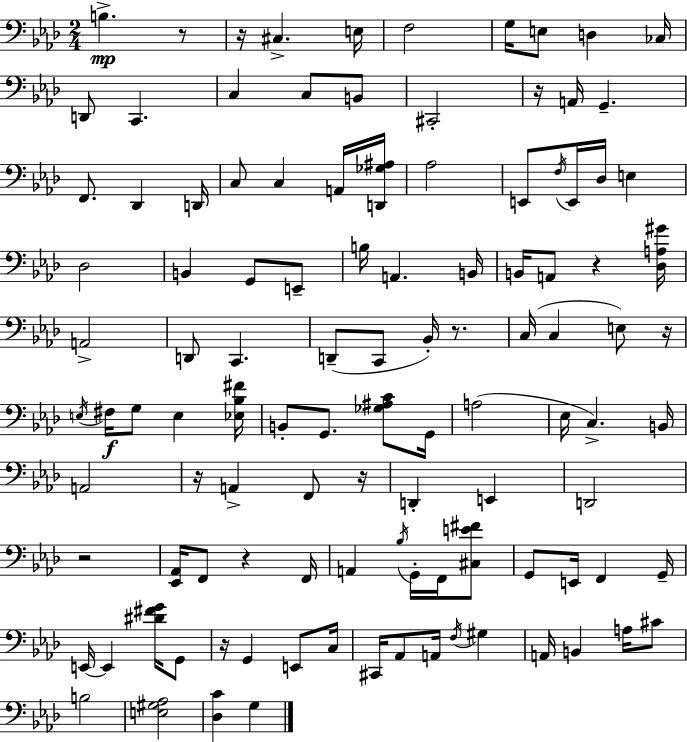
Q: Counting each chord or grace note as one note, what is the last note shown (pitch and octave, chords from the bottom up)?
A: G3